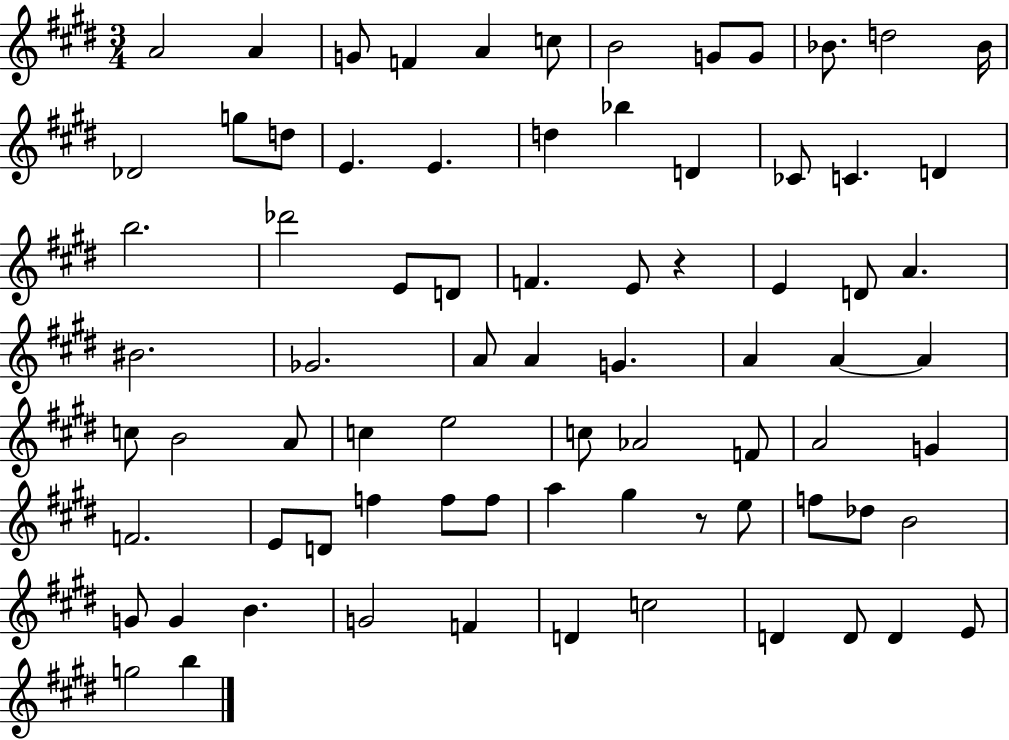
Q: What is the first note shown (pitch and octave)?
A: A4